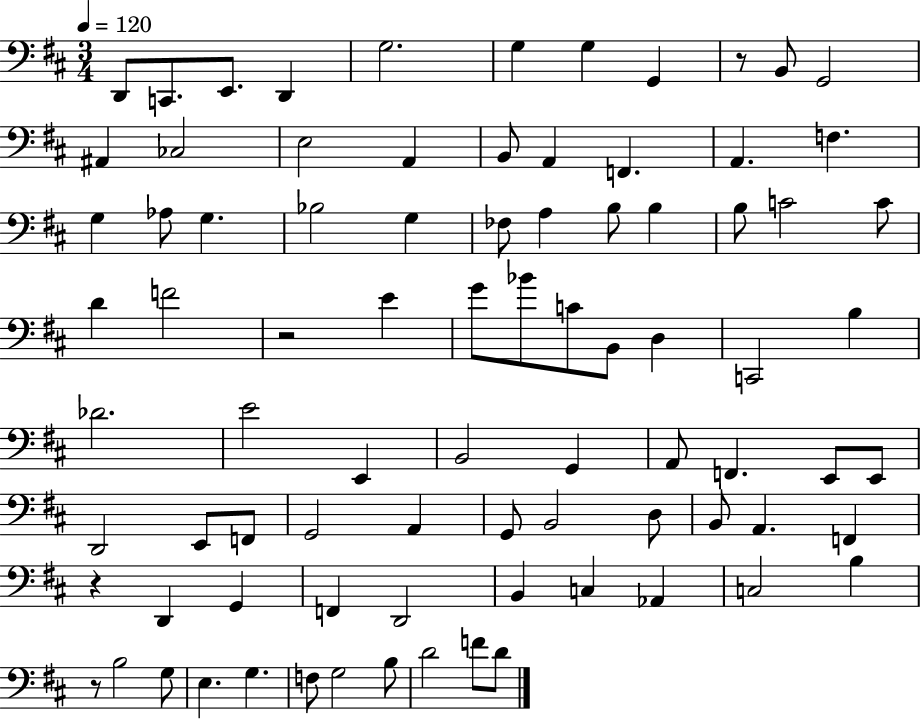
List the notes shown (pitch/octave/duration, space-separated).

D2/e C2/e. E2/e. D2/q G3/h. G3/q G3/q G2/q R/e B2/e G2/h A#2/q Cb3/h E3/h A2/q B2/e A2/q F2/q. A2/q. F3/q. G3/q Ab3/e G3/q. Bb3/h G3/q Fb3/e A3/q B3/e B3/q B3/e C4/h C4/e D4/q F4/h R/h E4/q G4/e Bb4/e C4/e B2/e D3/q C2/h B3/q Db4/h. E4/h E2/q B2/h G2/q A2/e F2/q. E2/e E2/e D2/h E2/e F2/e G2/h A2/q G2/e B2/h D3/e B2/e A2/q. F2/q R/q D2/q G2/q F2/q D2/h B2/q C3/q Ab2/q C3/h B3/q R/e B3/h G3/e E3/q. G3/q. F3/e G3/h B3/e D4/h F4/e D4/e